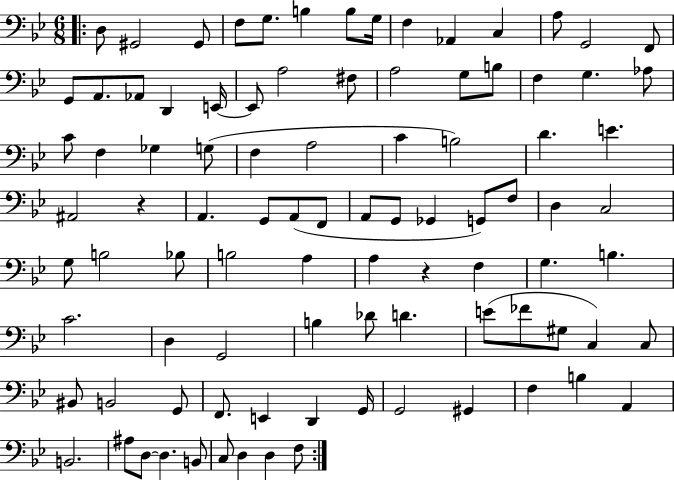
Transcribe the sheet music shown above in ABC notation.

X:1
T:
M:6/8
L:1/8
K:Bb clef=bass
|: D, ^G,,4 ^G,, | F, G,3/2 =B,2 =B, G,/2 | F,2 _A,,2 C,2 | A, G,,4 F,, |
G,, A,,3/2 _A,, D,,2 =E,,/2- | =E,, A,4 ^F, | A,4 G, =B, | F,2 G,3 _A, |
C F,2 _G,2 (=G, | F,2 A,4 | C2 =B,4) | D3 =E3 |
^A,,4 z2 | A,,3 G,, (A,, F,, | A,, G,, _G,,2 =G,,) F, | D,2 C,4 |
G, =B,4 _B, | =B,4 A,2 | A,2 z2 F,2 | G,3 =B,3 |
C6 | D,2 G,,4 | =B,2 _D =D3 | (=E _F ^G, C,2) C, |
^B,, =B,,4 G,, | F,,3/2 =E,,2 D,,2 G,,/2 | G,,4 ^G,,2 | F,2 =B,2 A,,2 |
=B,,6 | ^A, D,- D,3 =B,, | C, D,2 D,2 F, :|